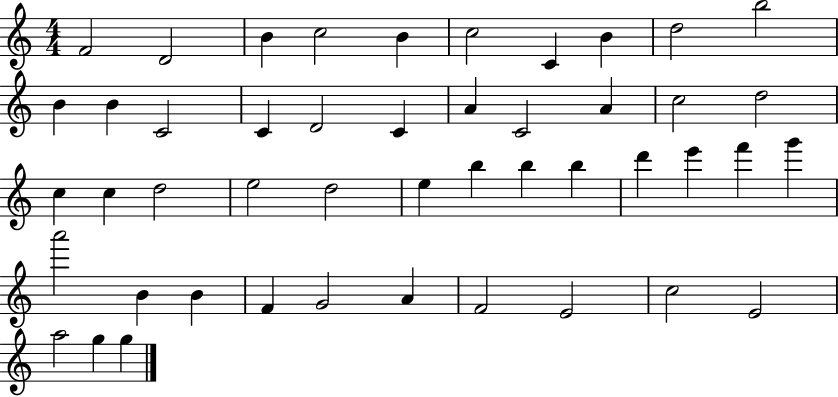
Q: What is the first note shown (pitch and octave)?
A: F4